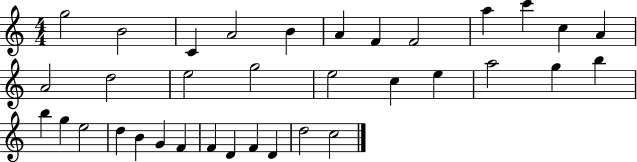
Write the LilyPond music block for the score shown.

{
  \clef treble
  \numericTimeSignature
  \time 4/4
  \key c \major
  g''2 b'2 | c'4 a'2 b'4 | a'4 f'4 f'2 | a''4 c'''4 c''4 a'4 | \break a'2 d''2 | e''2 g''2 | e''2 c''4 e''4 | a''2 g''4 b''4 | \break b''4 g''4 e''2 | d''4 b'4 g'4 f'4 | f'4 d'4 f'4 d'4 | d''2 c''2 | \break \bar "|."
}